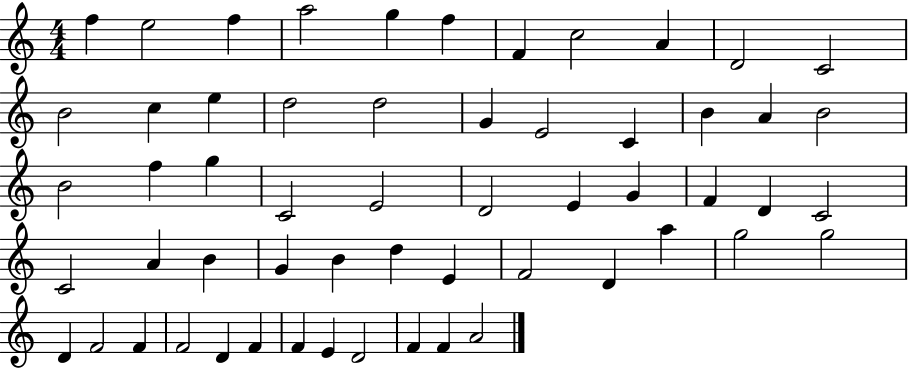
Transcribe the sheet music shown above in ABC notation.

X:1
T:
M:4/4
L:1/8
K:C
f2 e4 f2 | a4 g2 f2 | F2 c4 A2 | D4 C4 |
B4 c2 e2 | d4 d4 | G2 E4 C2 | B2 A2 B4 |
B4 f2 g2 | C4 E4 | D4 E2 G2 | F2 D2 C4 |
C4 A2 B2 | G2 B2 d2 E2 | F4 D2 a2 | g4 g4 |
D2 F4 F2 | F4 D2 F2 | F2 E2 D4 | F2 F2 A4 |]